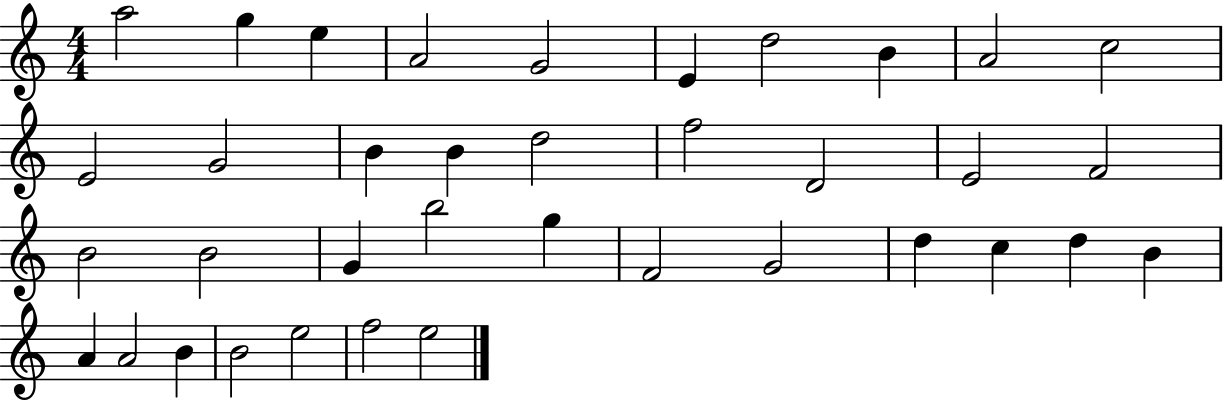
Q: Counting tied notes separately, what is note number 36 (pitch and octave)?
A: F5